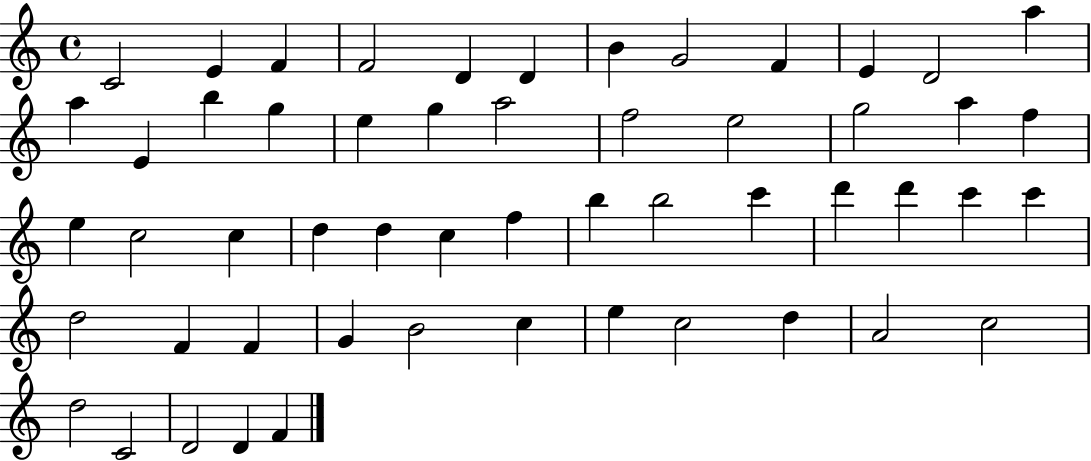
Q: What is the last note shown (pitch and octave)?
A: F4